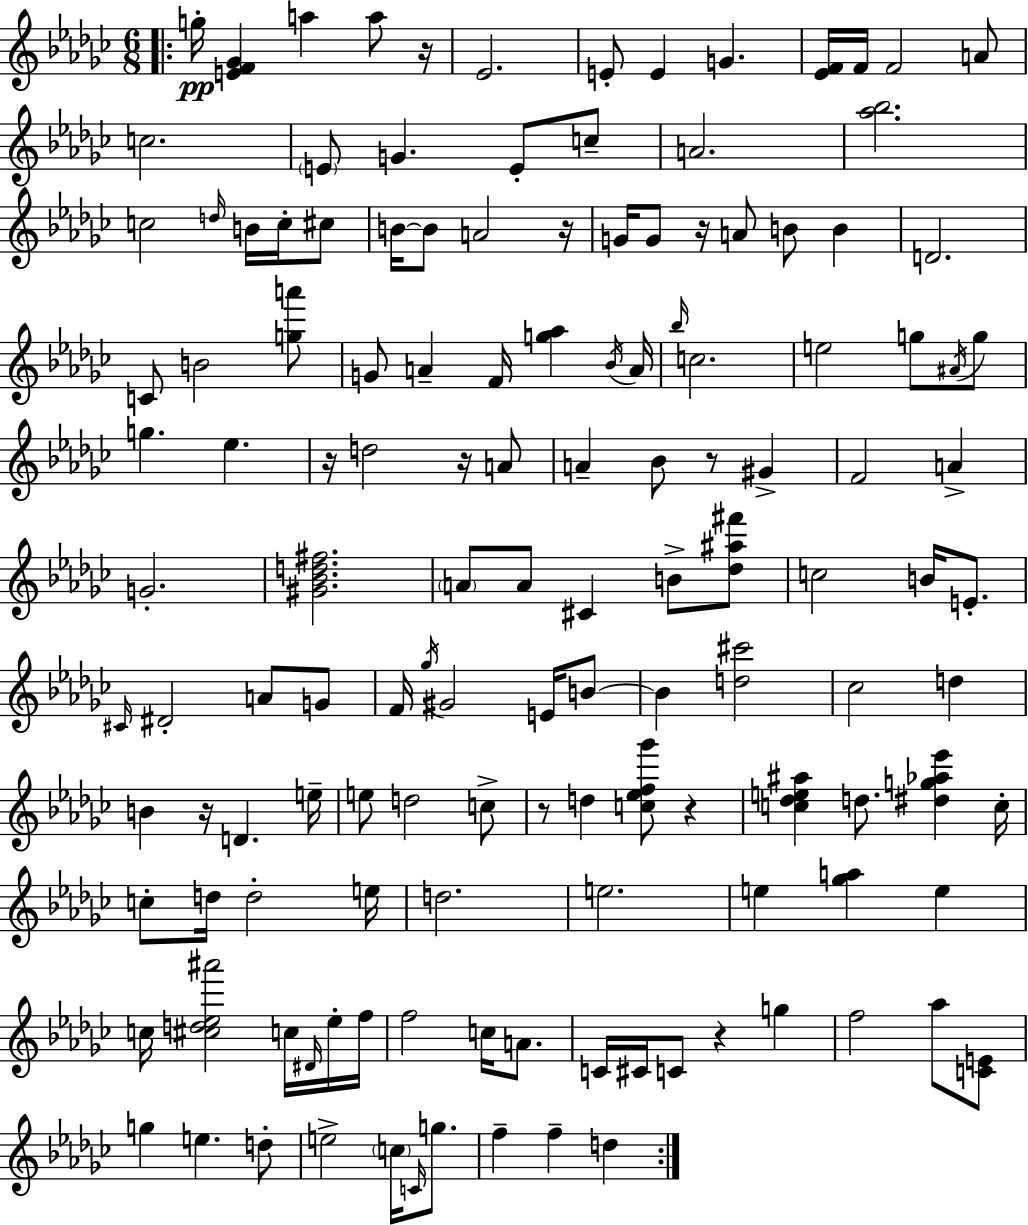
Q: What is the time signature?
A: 6/8